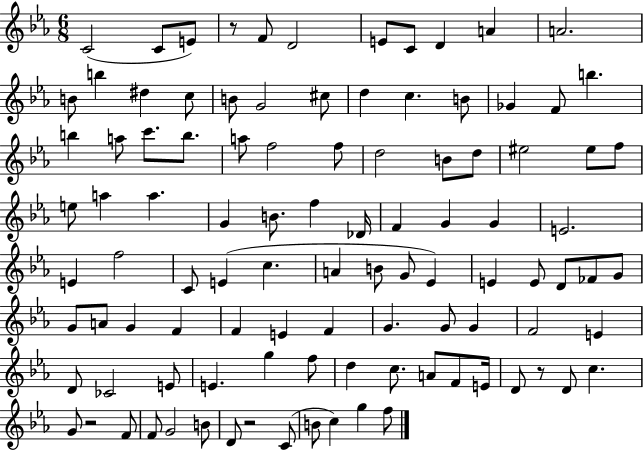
X:1
T:
M:6/8
L:1/8
K:Eb
(C4 C =E) | z F D4 | =E C D2 =A2 | =A6 |
=B =b2 ^d2 c | =B G4 ^c | d2 c3 =B | _G2 F =b3 |
=b2 =a c'3/2 =b3/2 | =a f4 f | d4 =B d | ^e4 ^e f |
=e =a2 =a3 | G2 =B3/2 f2 _D/2 | F2 G2 G2 | =E6 |
=E2 f4 | C (=E2 c3 | =A2 =B G E2) | =E2 =E D _F G |
G =A G2 F2 | F2 =E2 F2 | G3 G G2 | F4 =E2 |
D _C4 =E | =E3 g2 f | d2 c3/2 =A F =E/2 | D z D c3 |
G z4 F | F G4 =B | D z4 (C | =B c2) g2 f |]